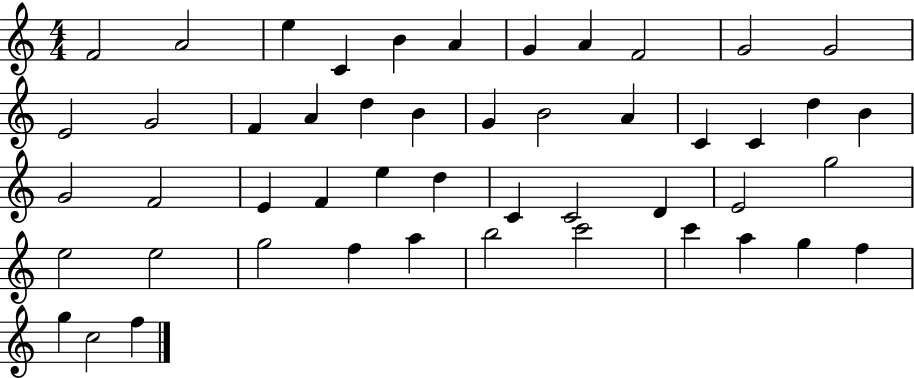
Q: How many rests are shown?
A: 0